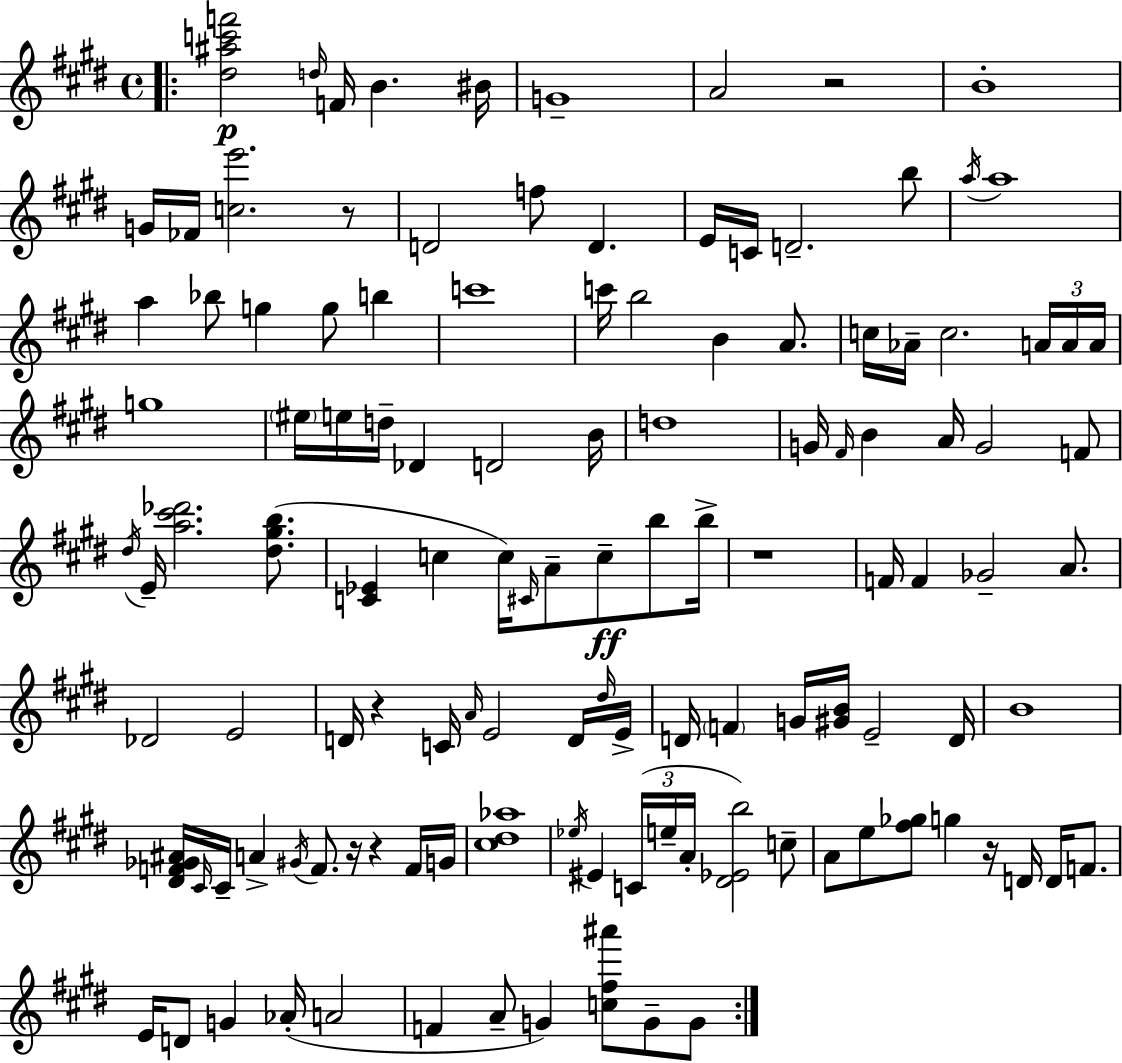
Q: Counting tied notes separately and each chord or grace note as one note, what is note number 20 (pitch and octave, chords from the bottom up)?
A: A5